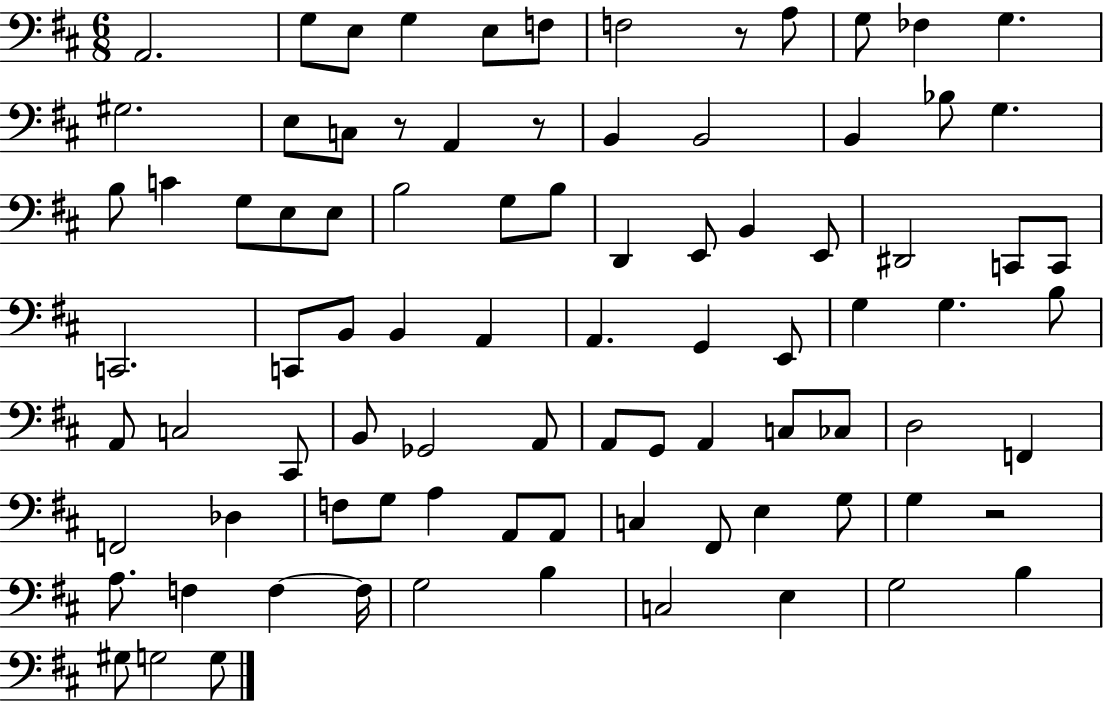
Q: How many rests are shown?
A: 4